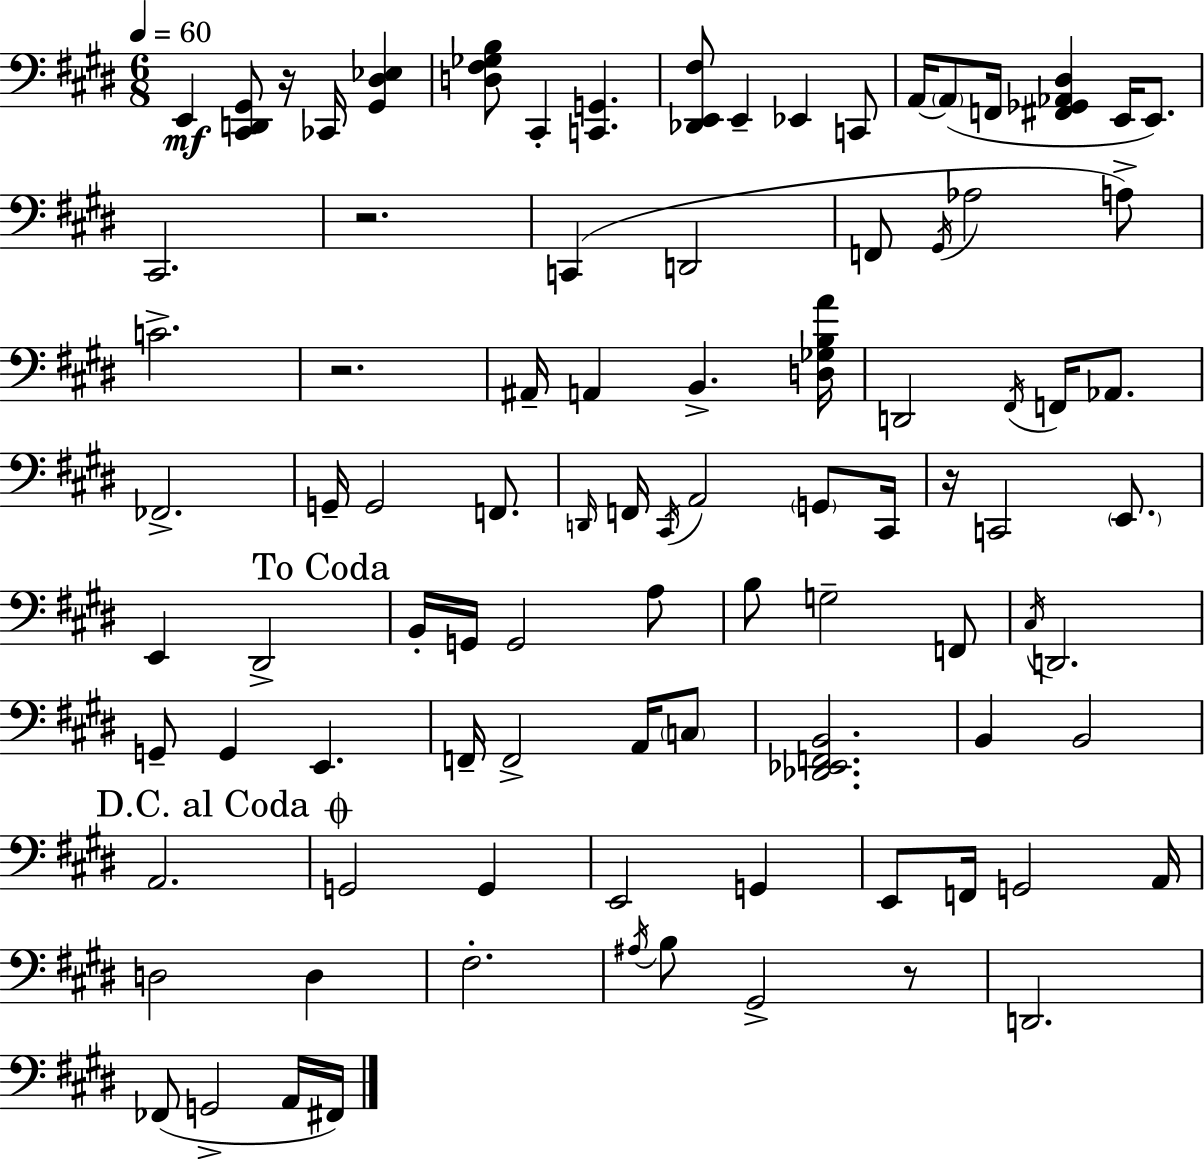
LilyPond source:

{
  \clef bass
  \numericTimeSignature
  \time 6/8
  \key e \major
  \tempo 4 = 60
  e,4\mf <cis, d, gis,>8 r16 ces,16 <gis, dis ees>4 | <d fis ges b>8 cis,4-. <c, g,>4. | <des, e, fis>8 e,4-- ees,4 c,8 | a,16~ \parenthesize a,8( f,16 <fis, ges, aes, dis>4 e,16 e,8.) | \break cis,2. | r2. | c,4( d,2 | f,8 \acciaccatura { gis,16 } aes2 a8->) | \break c'2.-> | r2. | ais,16-- a,4 b,4.-> <d ges b a'>16 | d,2 \acciaccatura { fis,16 } f,16 aes,8. | \break fes,2.-> | g,16-- g,2 f,8. | \grace { d,16 } f,16 \acciaccatura { cis,16 } a,2 \parenthesize g,8 cis,16 | r16 c,2 \parenthesize e,8. | \break e,4 dis,2-> | \once \override Score.RehearsalMark.break-visibility = #begin-of-line-invisible \once \override Score.RehearsalMark.self-alignment-X = #RIGHT \mark "To Coda" b,16-. g,16 g,2 a8 | b8 g2-- f,8 | \acciaccatura { cis16 } d,2. | \break g,8-- g,4 e,4. | f,16-- f,2-> a,16 \parenthesize c8 | <des, ees, f, b,>2. | b,4 b,2 | \break a,2. | \once \override Score.RehearsalMark.break-visibility = #begin-of-line-invisible \once \override Score.RehearsalMark.self-alignment-X = #RIGHT \mark "D.C. al Coda" <>^\markup { \musicglyph "scripts.coda" } g,2 g,4 | e,2 g,4 | e,8 f,16 g,2 a,16 | \break d2 d4 | fis2.-. | \acciaccatura { ais16 } b8 gis,2-> r8 | d,2. | \break fes,8( g,2-> a,16 fis,16) | \bar "|."
}